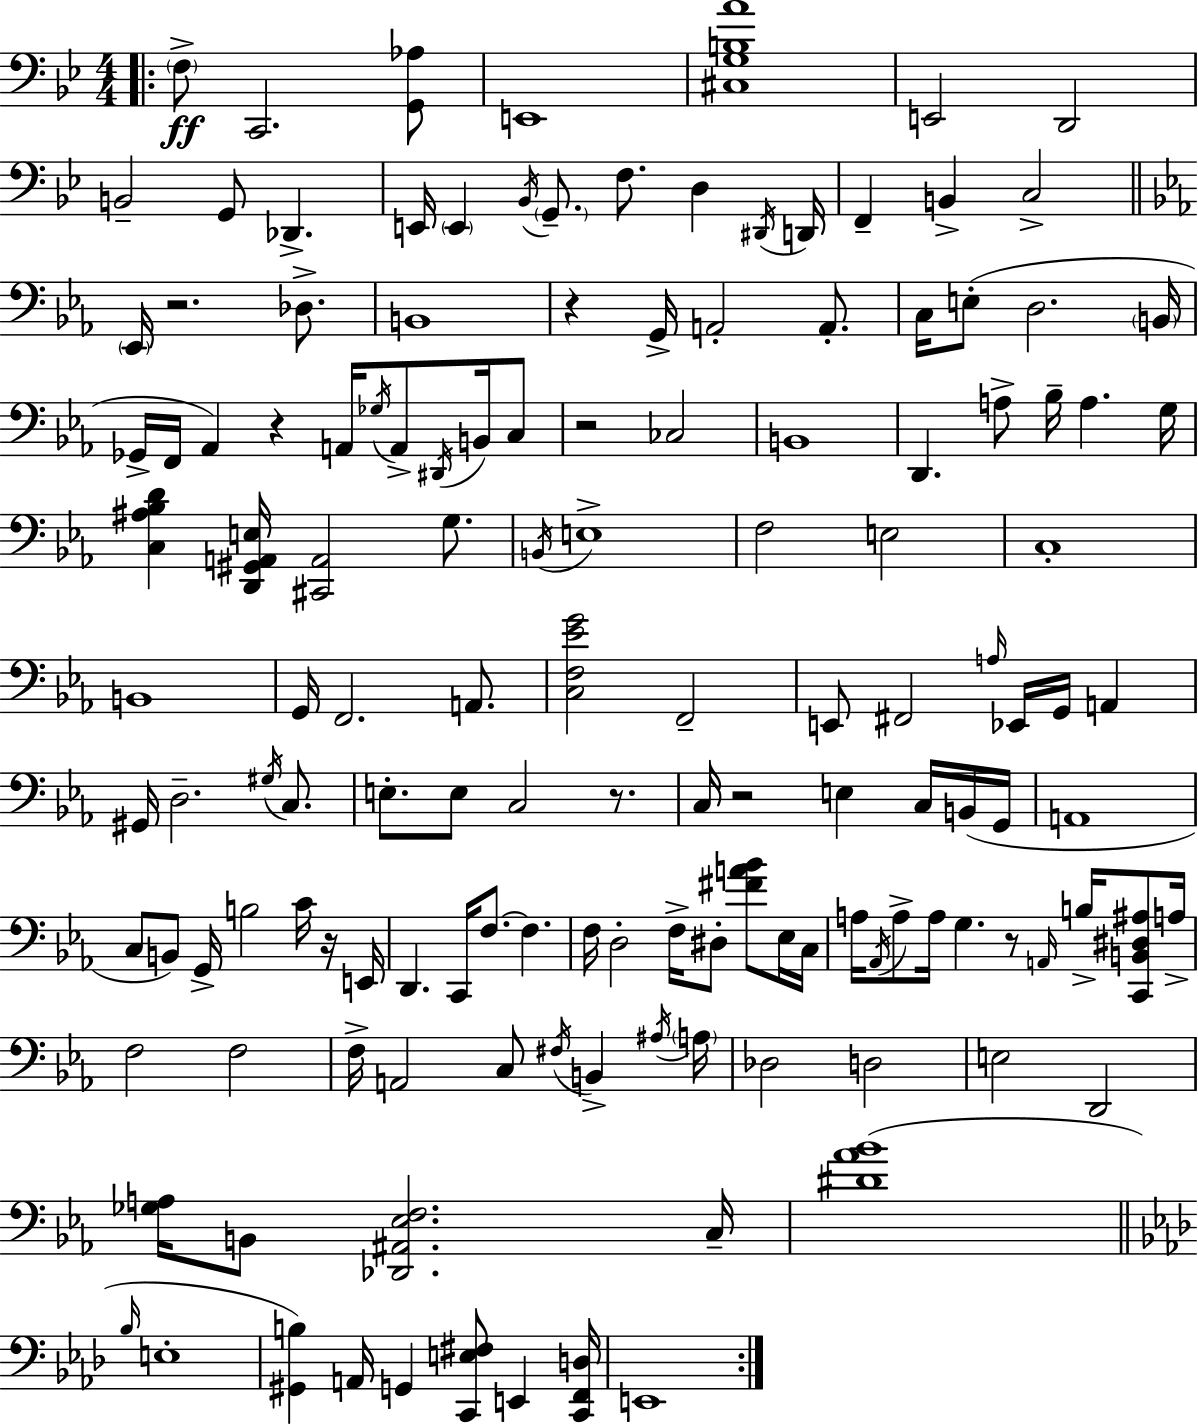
{
  \clef bass
  \numericTimeSignature
  \time 4/4
  \key g \minor
  \repeat volta 2 { \bar ".|:" \parenthesize f8->\ff c,2. <g, aes>8 | e,1 | <cis g b a'>1 | e,2 d,2 | \break b,2-- g,8 des,4.-> | e,16 \parenthesize e,4 \acciaccatura { bes,16 } \parenthesize g,8.-- f8. d4 \acciaccatura { dis,16 } d,16 | f,4-- b,4-> c2-> | \bar "||" \break \key c \minor \parenthesize ees,16 r2. des8.-> | b,1 | r4 g,16-> a,2-. a,8.-. | c16 e8-.( d2. \parenthesize b,16 | \break ges,16-> f,16 aes,4) r4 a,16 \acciaccatura { ges16 } a,8-> \acciaccatura { dis,16 } b,16 c8 | r2 ces2 | b,1 | d,4. a8-> bes16-- a4. g16 | \break <c ais bes d'>4 <d, gis, a, e>16 <cis, a,>2 g8. | \acciaccatura { b,16 } e1-> | f2 e2 | c1-. | \break b,1 | g,16 f,2. a,8. | <c f ees' g'>2 f,2-- | e,8 fis,2 \grace { a16 } ees,16 g,16 a,4 | \break gis,16 d2.-- \acciaccatura { gis16 } c8. | e8.-. e8 c2 r8. | c16 r2 e4 c16 b,16( g,16 | a,1 | \break c8 b,8) g,16-> b2 c'16 r16 e,16 | d,4. c,16 f8.~ f4. | f16 d2-. f16-> dis8-. <fis' a' bes'>8 ees16 c16 | a16 \acciaccatura { aes,16 } a8-> a16 g4. r8 \grace { a,16 } b16-> <c, b, dis ais>8 a16-> | \break f2 f2 | f16-> a,2 c8 \acciaccatura { fis16 } b,4-> \acciaccatura { ais16 } \parenthesize a16 | des2 d2 | e2 d,2 | \break <ges a>16 b,8 <des, ais, ees f>2. c16-- | <dis' aes' bes'>1( | \bar "||" \break \key aes \major \grace { bes16 } e1-. | <gis, b>4) a,16 g,4 <c, e fis>8 e,4 <c, f, d>16 | e,1 | }
}